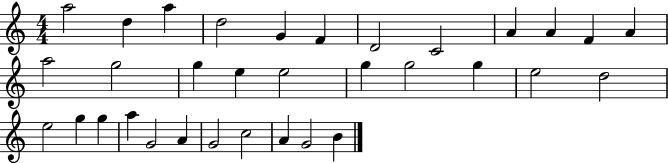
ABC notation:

X:1
T:
M:4/4
L:1/8
K:C
a4 d2 a2 | d4 G2 F2 | D4 C4 | A2 A2 F2 A2 |
a4 g4 | g2 e2 e4 | g2 g4 g2 | e4 d4 |
e4 g2 g2 | a2 G4 A2 | G4 c4 | A2 G4 B2 |]